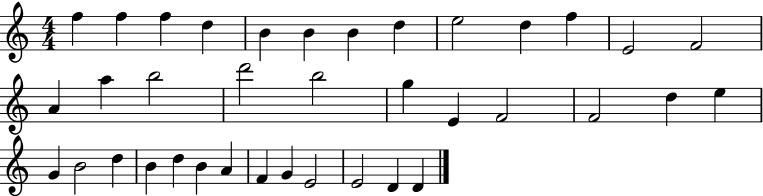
F5/q F5/q F5/q D5/q B4/q B4/q B4/q D5/q E5/h D5/q F5/q E4/h F4/h A4/q A5/q B5/h D6/h B5/h G5/q E4/q F4/h F4/h D5/q E5/q G4/q B4/h D5/q B4/q D5/q B4/q A4/q F4/q G4/q E4/h E4/h D4/q D4/q